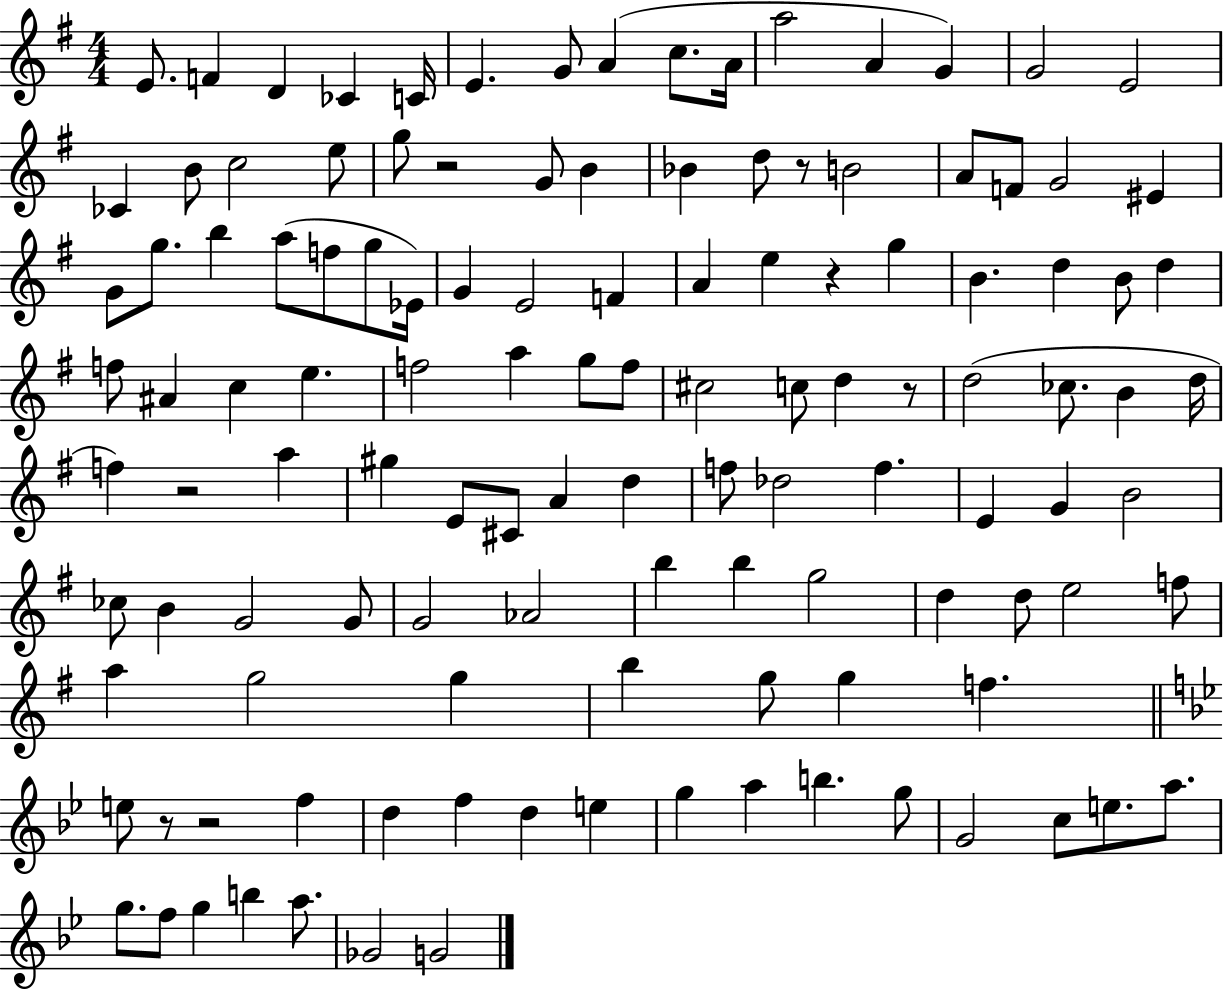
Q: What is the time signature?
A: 4/4